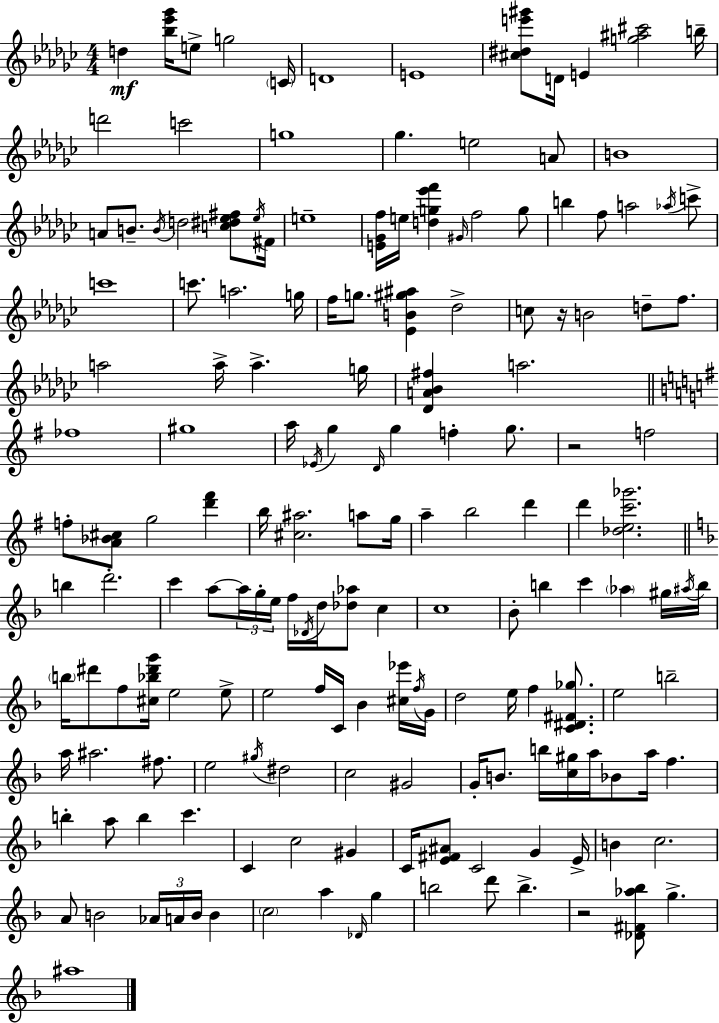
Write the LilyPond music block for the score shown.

{
  \clef treble
  \numericTimeSignature
  \time 4/4
  \key ees \minor
  d''4\mf <bes'' ees''' ges'''>16 e''8-> g''2 \parenthesize c'16 | d'1 | e'1 | <cis'' dis'' e''' gis'''>8 d'16 e'4 <g'' ais'' cis'''>2 b''16-- | \break d'''2 c'''2 | g''1 | ges''4. e''2 a'8 | b'1 | \break a'8 b'8.-- \acciaccatura { b'16 } d''2 <c'' dis'' ees'' fis''>8 \acciaccatura { ees''16 } fis'16 | e''1-- | <e' ges' f''>16 e''16 <d'' g'' ees''' f'''>4 \grace { gis'16 } f''2 g''8 | b''4 f''8 a''2 \acciaccatura { aes''16 } c'''8-> | \break c'''1 | c'''8. a''2. g''16 | f''16 g''8. <ees' b' gis'' ais''>4 des''2-> | c''8 r16 b'2 d''8-- f''8. | \break a''2 a''16-> a''4.-> g''16 | <des' a' bes' fis''>4 a''2. | \bar "||" \break \key e \minor fes''1 | gis''1 | a''16 \acciaccatura { ees'16 } g''4 \grace { d'16 } g''4 f''4-. g''8. | r2 f''2 | \break f''8-. <a' bes' cis''>8 g''2 <d''' fis'''>4 | b''16 <cis'' ais''>2. a''8 g''16 | a''4-- b''2 d'''4 | d'''4 <des'' e'' c''' ges'''>2. | \break \bar "||" \break \key f \major b''4 d'''2.-. | c'''4 a''8~ \tuplet 3/2 { a''16 g''16-. e''16 } f''16 \acciaccatura { des'16 } d''16 <des'' aes''>8 c''4 | c''1 | bes'8-. b''4 c'''4 \parenthesize aes''4 gis''16 \acciaccatura { ais''16 } b''16 | \break \parenthesize b''16 dis'''8 f''8 <cis'' bes'' dis''' g'''>16 e''2 e''8-> | e''2 f''16 c'16 bes'4 <cis'' ees'''>16 \acciaccatura { f''16 } g'16 | d''2 e''16 f''4 <c' dis' fis' ges''>8. | e''2 b''2-- | \break a''16 ais''2. fis''8. | e''2 \acciaccatura { gis''16 } dis''2 | c''2 gis'2 | g'16-. b'8. b''16 <c'' gis''>16 a''16 bes'8 a''16 f''4. | \break b''4-. a''8 b''4 c'''4. | c'4 c''2 gis'4 | c'16 <e' fis' ais'>8 c'2 g'4 e'16-> | b'4 c''2. | \break a'8 b'2 \tuplet 3/2 { aes'16 a'16 b'16 } b'4 | \parenthesize c''2 a''4 \grace { des'16 } g''4 | b''2 d'''8 b''4.-> | r2 <des' fis' aes'' bes''>8 g''4.-> | \break ais''1 | \bar "|."
}